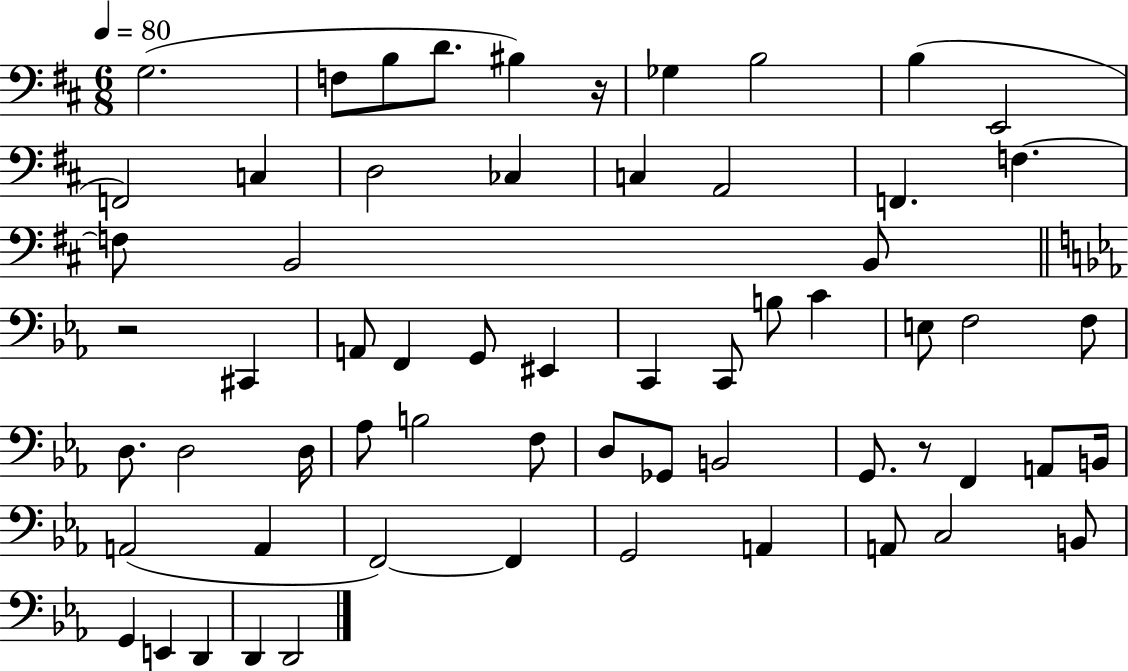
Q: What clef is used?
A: bass